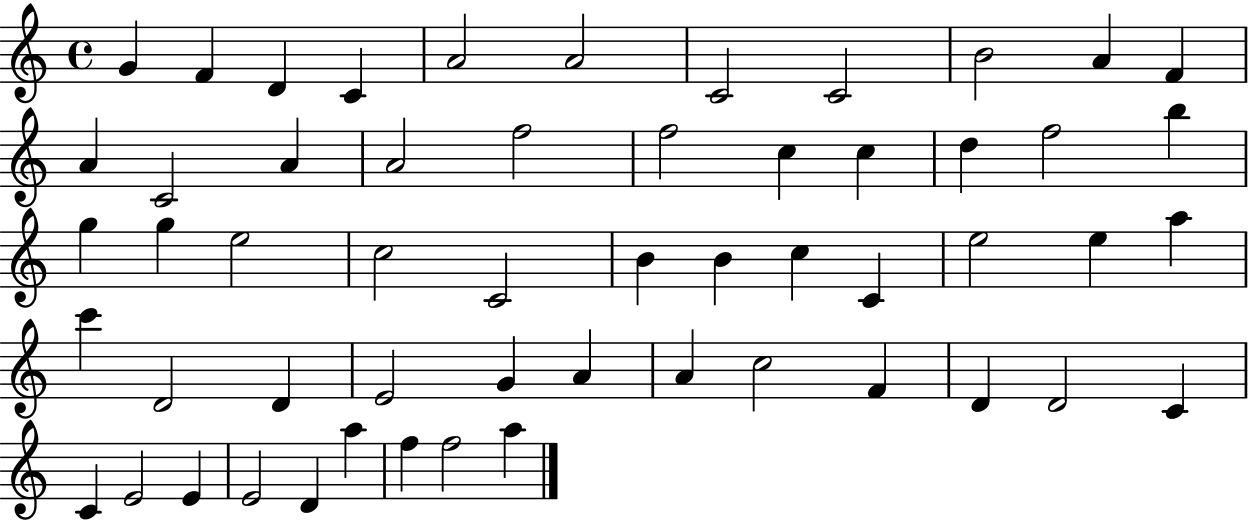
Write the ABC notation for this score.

X:1
T:
M:C
L:1/8
K:C
G2 F2 D2 C2 | A4 A4 | C4 C4 | B4 A2 F2 |
A2 C4 A2 | A4 f4 | f4 c2 c2 | d2 f4 b2 |
g2 g2 e4 | c4 C4 | B2 B2 c2 C2 | e4 e2 a2 |
c'2 D4 D2 | E4 G2 A2 | A2 c4 F2 | D2 D4 C2 |
C2 E4 E2 | E4 D2 a2 | f2 f4 a2 |]